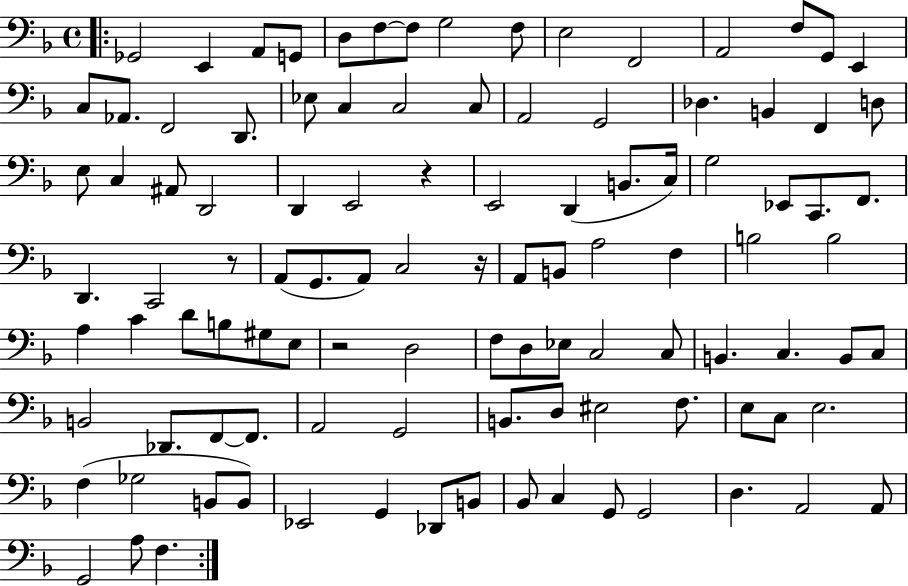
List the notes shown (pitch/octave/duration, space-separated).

Gb2/h E2/q A2/e G2/e D3/e F3/e F3/e G3/h F3/e E3/h F2/h A2/h F3/e G2/e E2/q C3/e Ab2/e. F2/h D2/e. Eb3/e C3/q C3/h C3/e A2/h G2/h Db3/q. B2/q F2/q D3/e E3/e C3/q A#2/e D2/h D2/q E2/h R/q E2/h D2/q B2/e. C3/s G3/h Eb2/e C2/e. F2/e. D2/q. C2/h R/e A2/e G2/e. A2/e C3/h R/s A2/e B2/e A3/h F3/q B3/h B3/h A3/q C4/q D4/e B3/e G#3/e E3/e R/h D3/h F3/e D3/e Eb3/e C3/h C3/e B2/q. C3/q. B2/e C3/e B2/h Db2/e. F2/e F2/e. A2/h G2/h B2/e. D3/e E#3/h F3/e. E3/e C3/e E3/h. F3/q Gb3/h B2/e B2/e Eb2/h G2/q Db2/e B2/e Bb2/e C3/q G2/e G2/h D3/q. A2/h A2/e G2/h A3/e F3/q.